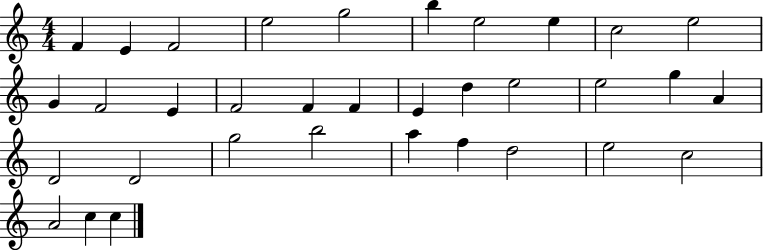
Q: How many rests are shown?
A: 0